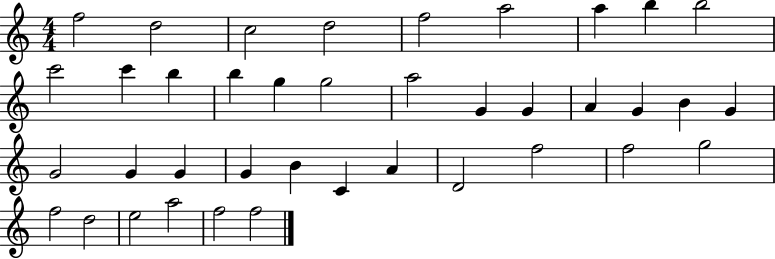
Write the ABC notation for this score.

X:1
T:
M:4/4
L:1/8
K:C
f4 d4 | c4 d4 | f4 a4 | a2 b2 b4 |
c'4 c'2 b2 | b2 g2 g4 | a4 G2 G2 | A2 G2 B2 G2 |
G4 G2 G2 | G2 B2 C2 A2 | D4 f4 | f4 g4 |
f4 d4 | e4 a4 | f4 f4 |]